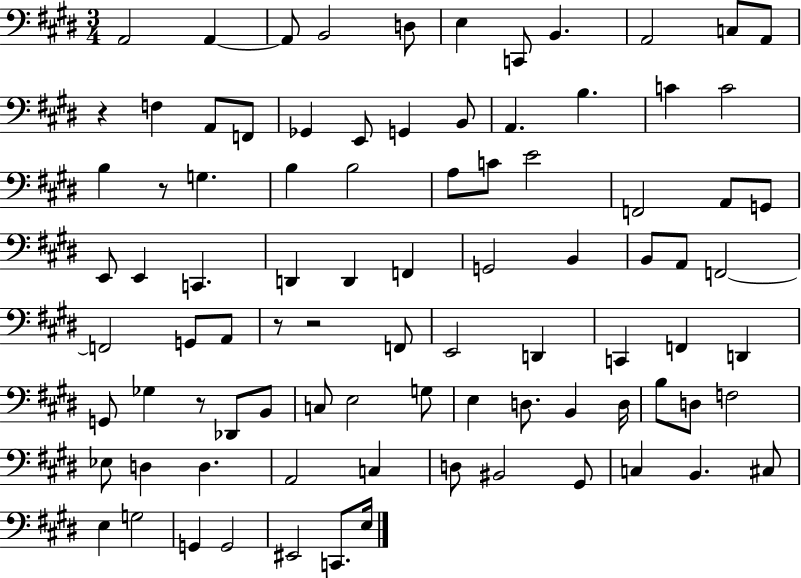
X:1
T:
M:3/4
L:1/8
K:E clef=bass
A,,4 A,,2- | A,, B,,4 =D, | E,2 =C,, B,,3 | A,,4 =C, A,, |
z2 =F,2 A,, =F,, | _G,,2 E,, =G,,2 B,, | A,,3 B,3 | =C2 =C4 |
B,2 z =G,3 | B,2 B,4 | A, =C E4 | =F,,4 A,, =G,, |
E,, E,,2 =C,,3 | =D,,2 =D,,2 =F,,2 | =G,,4 B,,2 | B,, A,, =F,,4- |
=F,,4 =G,, A,, | z z4 =F,, | E,,4 =D,,2 | =C,,2 =F,,2 =D,,2 |
=G,, _G,2 z _D,, B,, | =C, E,4 =G, | E,2 =D,3/2 B,,2 =D,/2 | B, =D, =F,4 |
_E, =D,2 =D,3 | A,,4 =C,2 | =D, ^B,,4 G,, | =C,2 B,,3 ^C, |
E,2 =G,4 | =G,,2 =G,,4 | ^E,,4 =C,,3/2 =E,/2 |]